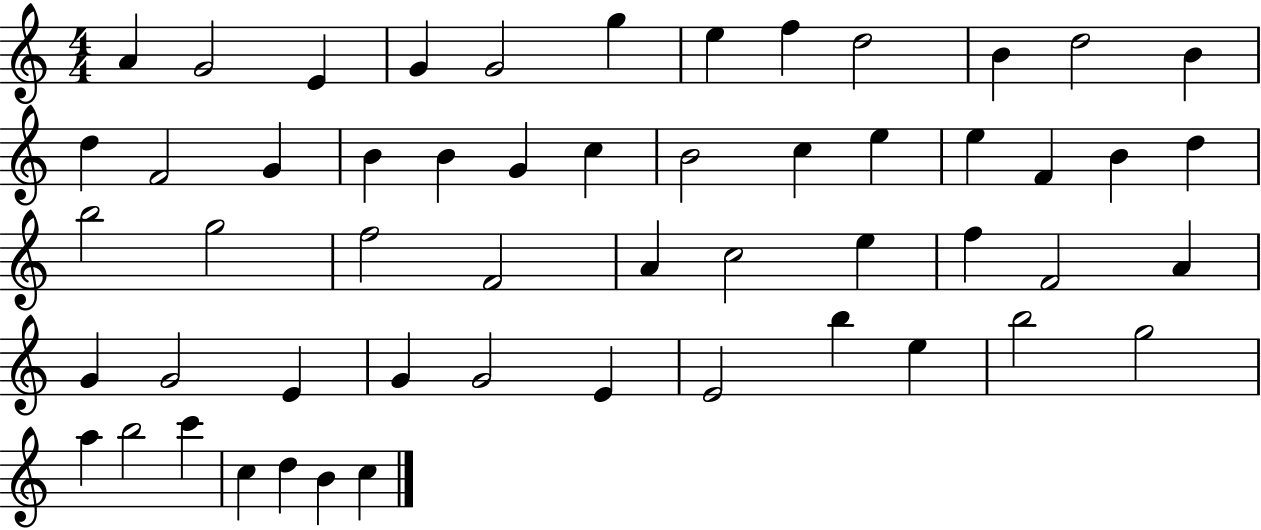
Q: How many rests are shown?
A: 0